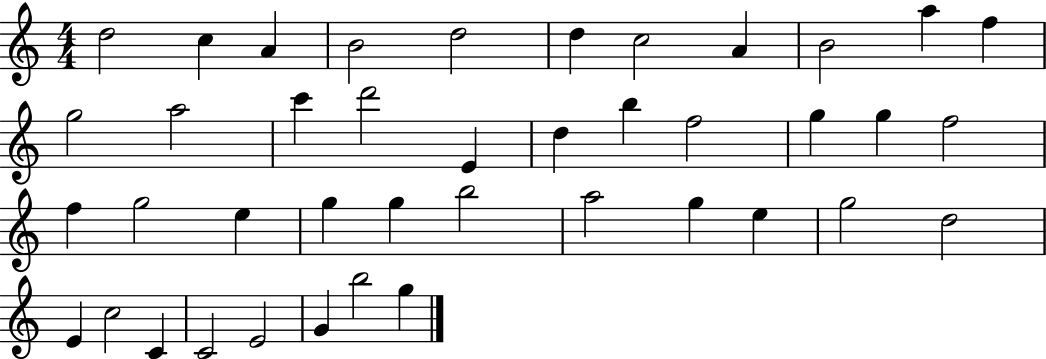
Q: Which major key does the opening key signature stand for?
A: C major